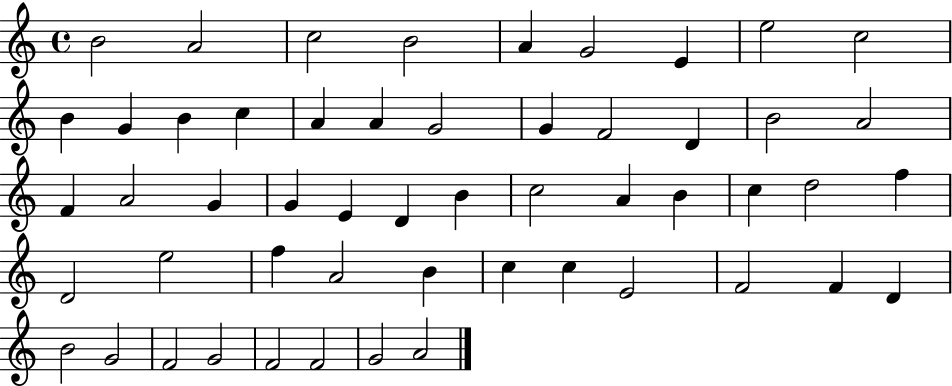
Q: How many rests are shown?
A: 0